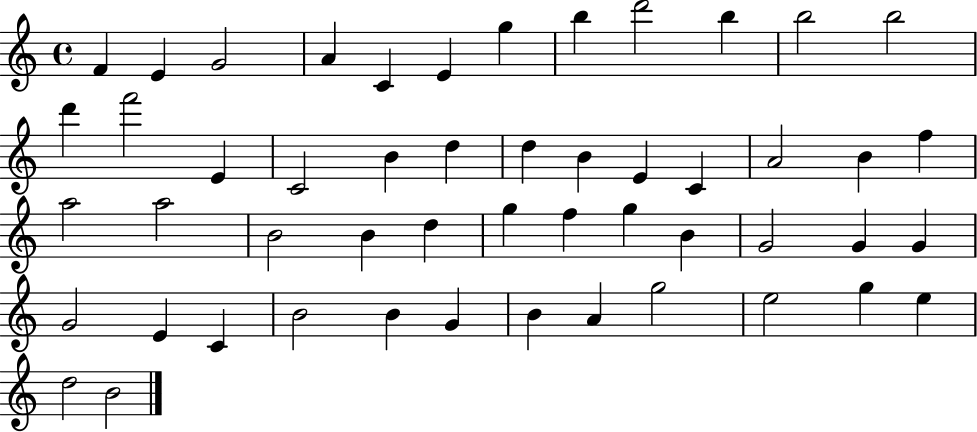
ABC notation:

X:1
T:
M:C
L:1/8
K:C
F2 E2 G4 | A2 C2 E2 g2 | b2 d'4 b2 | b4 b4 |
d'2 f'4 E2 | C4 B2 d2 | d2 B2 E2 C2 | A4 B2 f2 |
a4 a4 | B4 B2 d2 | g2 f2 g2 B2 | G4 G2 G2 |
G4 E2 C2 | B4 B2 G2 | B2 A2 g4 | e4 g2 e2 |
d4 B4 |]